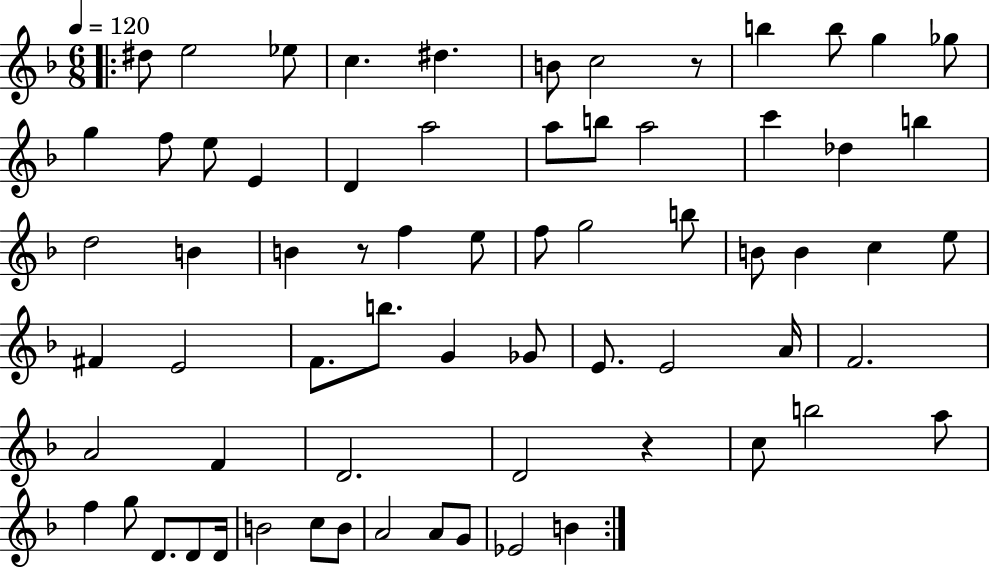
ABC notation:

X:1
T:
M:6/8
L:1/8
Q:1/4=120
K:F
|: ^d e4 _e | c3 ^d3 | =B c4 z | =b2 =b g2 _g |
g2 f e E2 | D2 a4 | a =b a4 | c'2 _d2 =b2 |
d4 =B2 | =B2 z f2 e | f g4 =b | =B =B2 c2 e |
^F2 E4 | F3/2 =b3/2 G2 _G | E3/2 E4 A/2 | F6 |
A4 F2 | D6 | D4 z2 | c =b4 a |
f2 g D3/2 D D/2 | =B4 c =B | A4 A G | _E4 =B2 :|